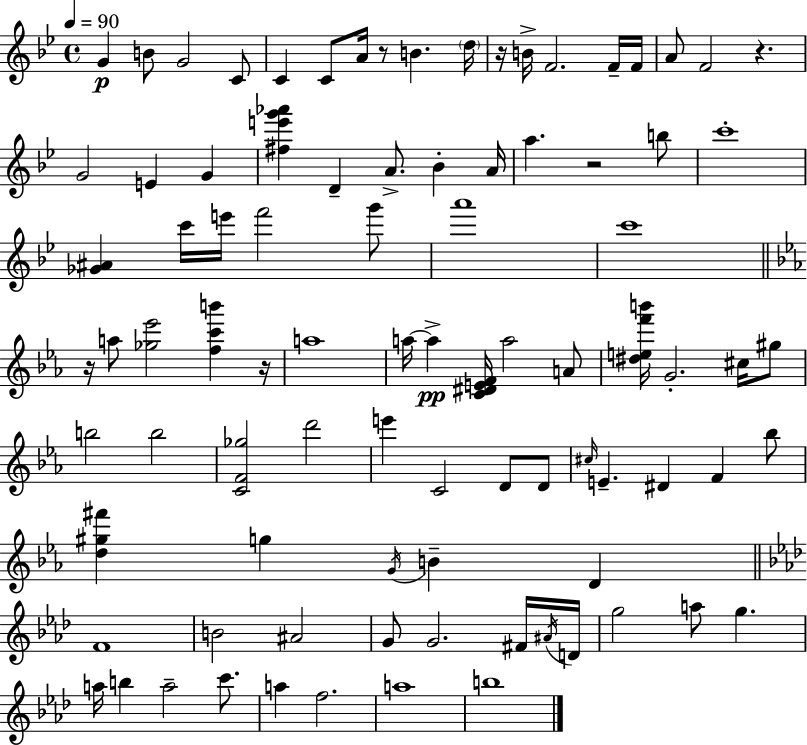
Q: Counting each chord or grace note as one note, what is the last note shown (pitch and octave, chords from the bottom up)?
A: B5